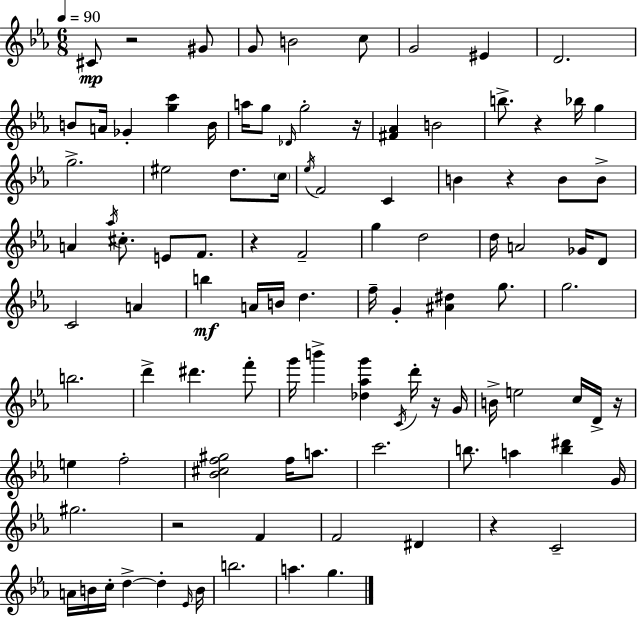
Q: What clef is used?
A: treble